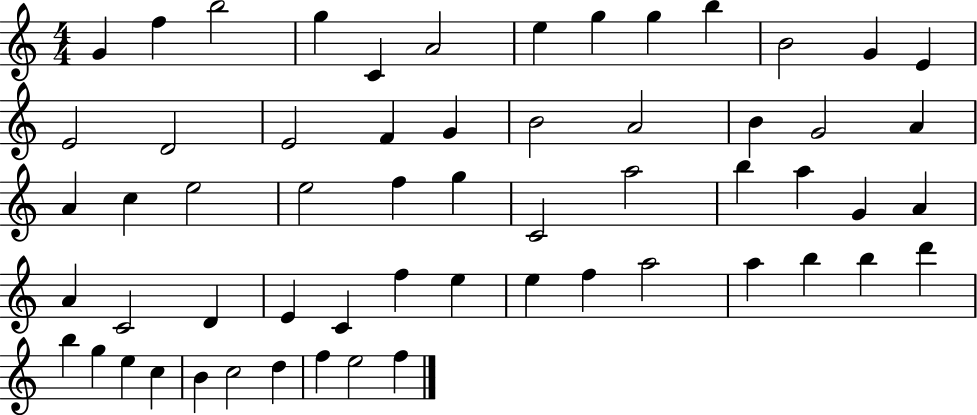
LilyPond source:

{
  \clef treble
  \numericTimeSignature
  \time 4/4
  \key c \major
  g'4 f''4 b''2 | g''4 c'4 a'2 | e''4 g''4 g''4 b''4 | b'2 g'4 e'4 | \break e'2 d'2 | e'2 f'4 g'4 | b'2 a'2 | b'4 g'2 a'4 | \break a'4 c''4 e''2 | e''2 f''4 g''4 | c'2 a''2 | b''4 a''4 g'4 a'4 | \break a'4 c'2 d'4 | e'4 c'4 f''4 e''4 | e''4 f''4 a''2 | a''4 b''4 b''4 d'''4 | \break b''4 g''4 e''4 c''4 | b'4 c''2 d''4 | f''4 e''2 f''4 | \bar "|."
}